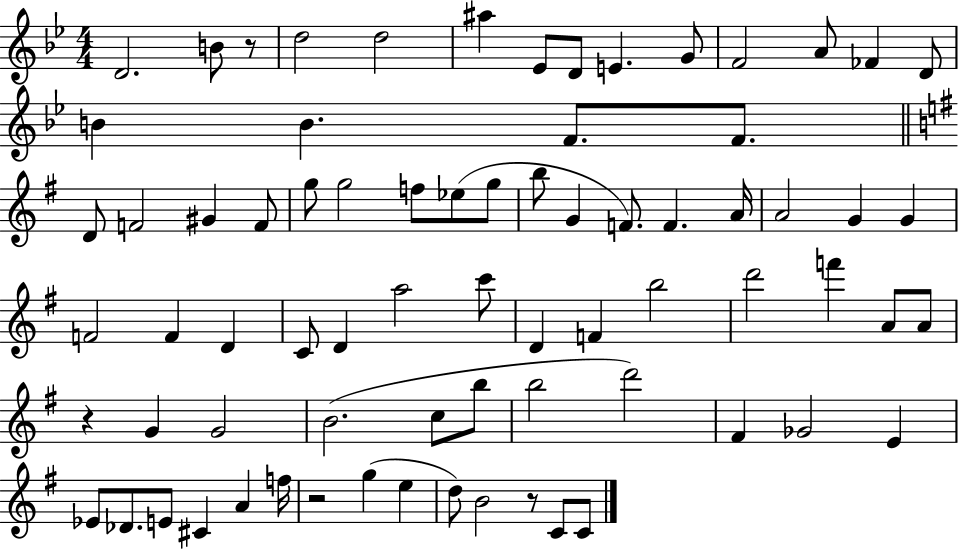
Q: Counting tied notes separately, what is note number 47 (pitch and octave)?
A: A4